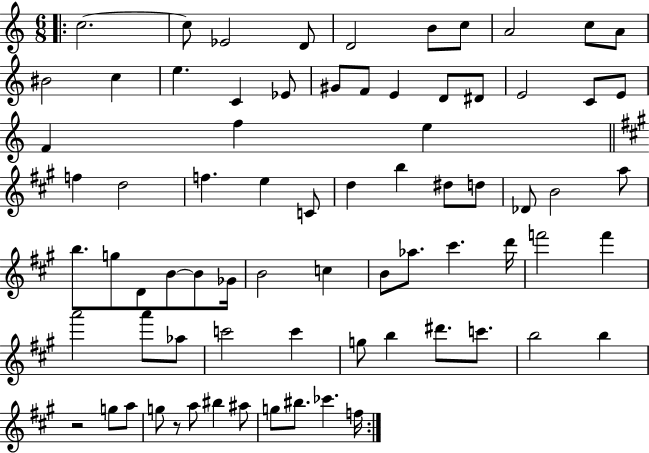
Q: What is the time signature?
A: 6/8